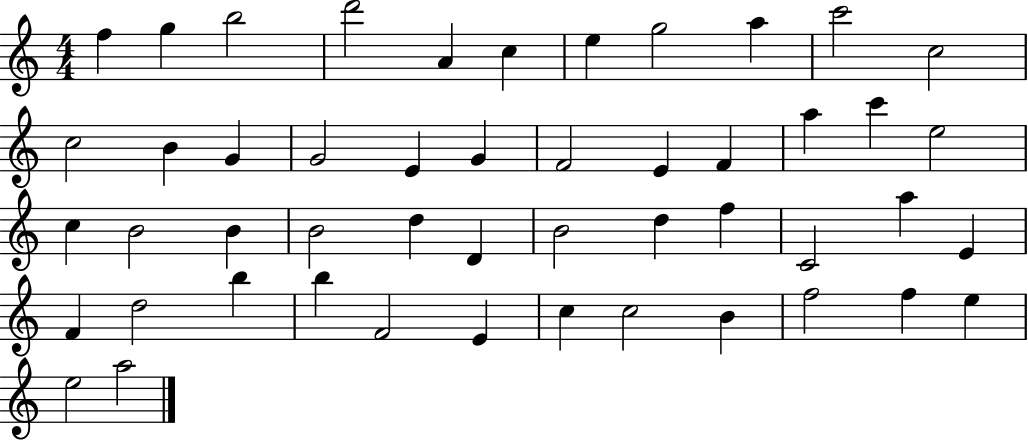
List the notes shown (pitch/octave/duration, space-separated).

F5/q G5/q B5/h D6/h A4/q C5/q E5/q G5/h A5/q C6/h C5/h C5/h B4/q G4/q G4/h E4/q G4/q F4/h E4/q F4/q A5/q C6/q E5/h C5/q B4/h B4/q B4/h D5/q D4/q B4/h D5/q F5/q C4/h A5/q E4/q F4/q D5/h B5/q B5/q F4/h E4/q C5/q C5/h B4/q F5/h F5/q E5/q E5/h A5/h